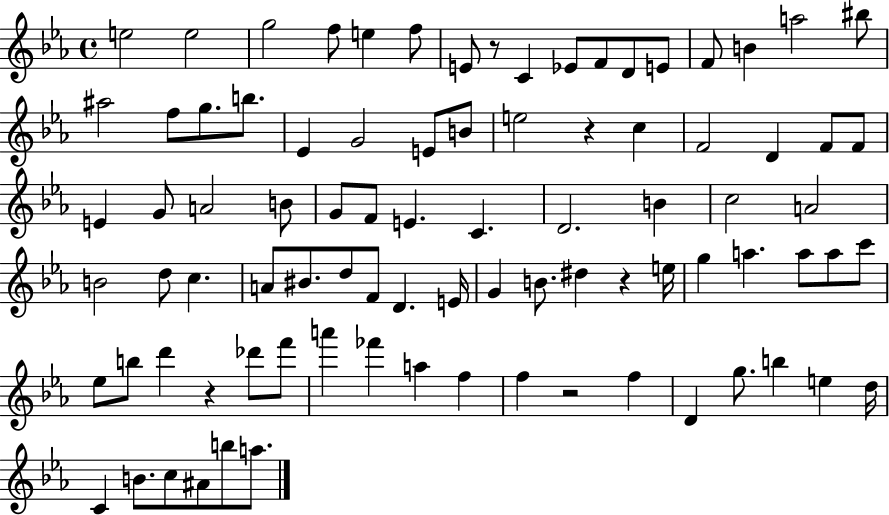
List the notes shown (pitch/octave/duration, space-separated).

E5/h E5/h G5/h F5/e E5/q F5/e E4/e R/e C4/q Eb4/e F4/e D4/e E4/e F4/e B4/q A5/h B#5/e A#5/h F5/e G5/e. B5/e. Eb4/q G4/h E4/e B4/e E5/h R/q C5/q F4/h D4/q F4/e F4/e E4/q G4/e A4/h B4/e G4/e F4/e E4/q. C4/q. D4/h. B4/q C5/h A4/h B4/h D5/e C5/q. A4/e B#4/e. D5/e F4/e D4/q. E4/s G4/q B4/e. D#5/q R/q E5/s G5/q A5/q. A5/e A5/e C6/e Eb5/e B5/e D6/q R/q Db6/e F6/e A6/q Fb6/q A5/q F5/q F5/q R/h F5/q D4/q G5/e. B5/q E5/q D5/s C4/q B4/e. C5/e A#4/e B5/e A5/e.